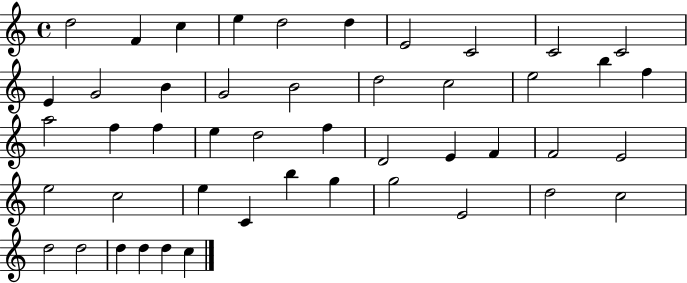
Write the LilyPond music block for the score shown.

{
  \clef treble
  \time 4/4
  \defaultTimeSignature
  \key c \major
  d''2 f'4 c''4 | e''4 d''2 d''4 | e'2 c'2 | c'2 c'2 | \break e'4 g'2 b'4 | g'2 b'2 | d''2 c''2 | e''2 b''4 f''4 | \break a''2 f''4 f''4 | e''4 d''2 f''4 | d'2 e'4 f'4 | f'2 e'2 | \break e''2 c''2 | e''4 c'4 b''4 g''4 | g''2 e'2 | d''2 c''2 | \break d''2 d''2 | d''4 d''4 d''4 c''4 | \bar "|."
}